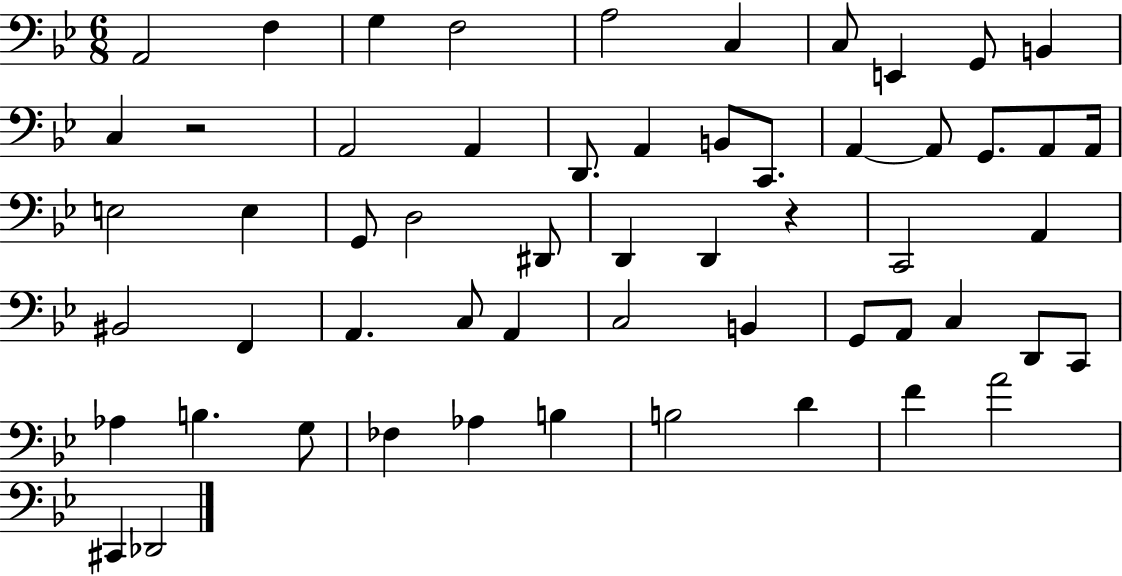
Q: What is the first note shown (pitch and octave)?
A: A2